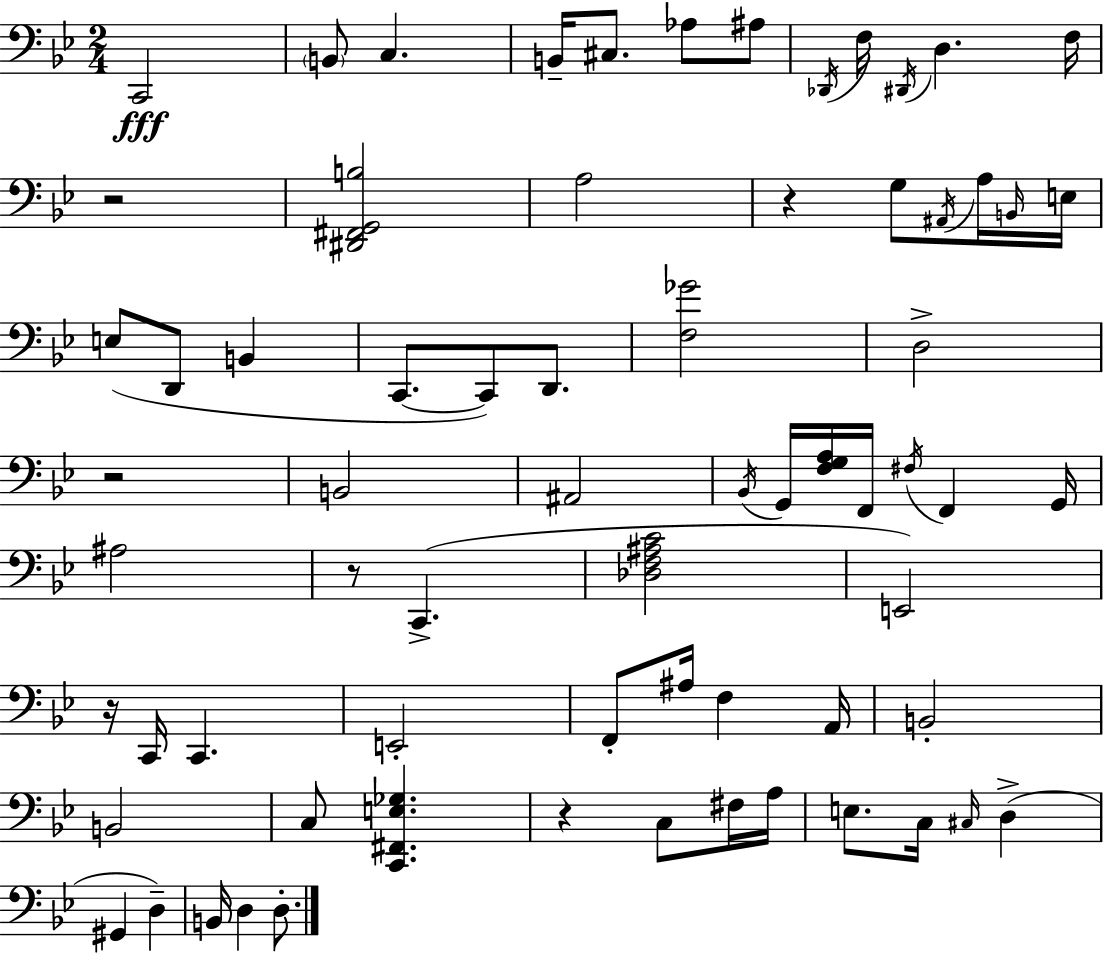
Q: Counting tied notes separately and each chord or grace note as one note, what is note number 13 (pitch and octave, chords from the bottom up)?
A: [D#2,F#2,G2,B3]